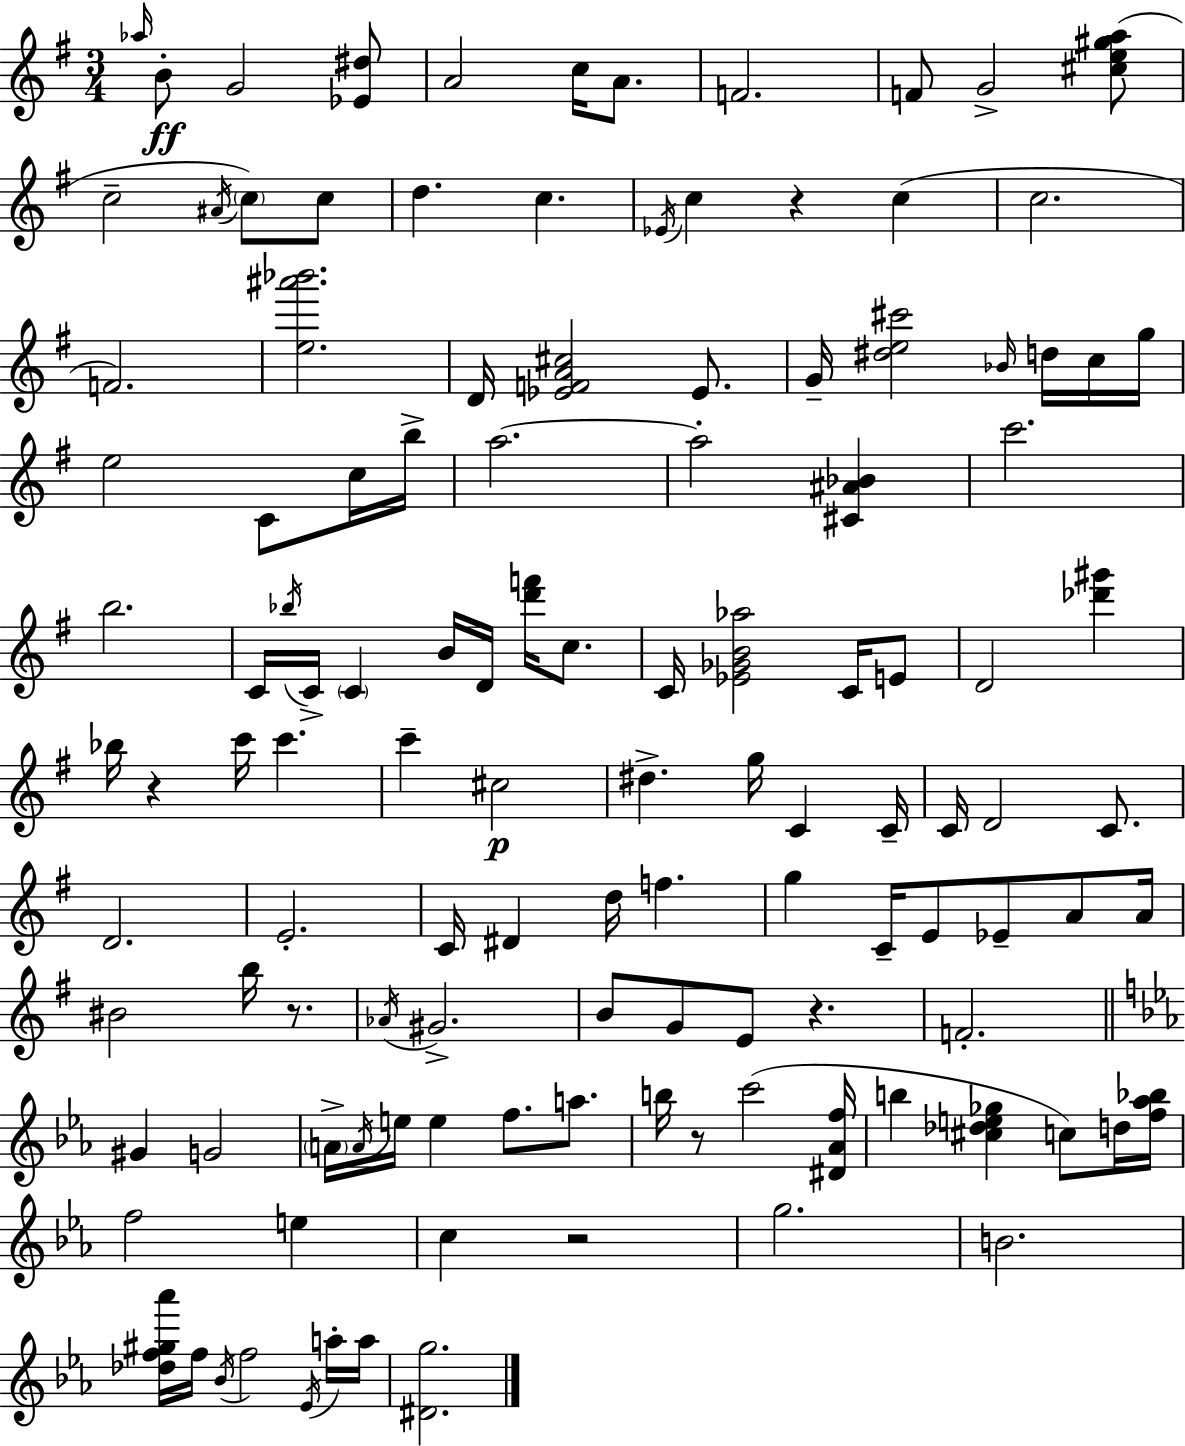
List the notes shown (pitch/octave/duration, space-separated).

{Ab5/s} B4/e G4/h [Eb4,D#5]/e A4/h C5/s A4/e. F4/h. F4/e G4/h [C#5,E5,G#5,A5]/e C5/h {A#4/s} C5/e C5/e D5/q. C5/q. {Eb4/s} C5/q R/q C5/q C5/h. F4/h. [E5,A#6,Bb6]/h. D4/s [Eb4,F4,A4,C#5]/h Eb4/e. G4/s [D#5,E5,C#6]/h {Bb4/s} D5/s C5/s G5/s E5/h C4/e C5/s B5/s A5/h. A5/h [C#4,A#4,Bb4]/q C6/h. B5/h. C4/s {Bb5/s} C4/s C4/q B4/s D4/s [D6,F6]/s C5/e. C4/s [Eb4,Gb4,B4,Ab5]/h C4/s E4/e D4/h [Db6,G#6]/q Bb5/s R/q C6/s C6/q. C6/q C#5/h D#5/q. G5/s C4/q C4/s C4/s D4/h C4/e. D4/h. E4/h. C4/s D#4/q D5/s F5/q. G5/q C4/s E4/e Eb4/e A4/e A4/s B#4/h B5/s R/e. {Ab4/s} G#4/h. B4/e G4/e E4/e R/q. F4/h. G#4/q G4/h A4/s {A4/s} E5/s E5/q F5/e. A5/e. B5/s R/e C6/h [D#4,Ab4,F5]/s B5/q [C#5,Db5,E5,Gb5]/q C5/e D5/s [F5,Ab5,Bb5]/s F5/h E5/q C5/q R/h G5/h. B4/h. [Db5,F5,G#5,Ab6]/s F5/s {Bb4/s} F5/h {Eb4/s} A5/s A5/s [D#4,G5]/h.